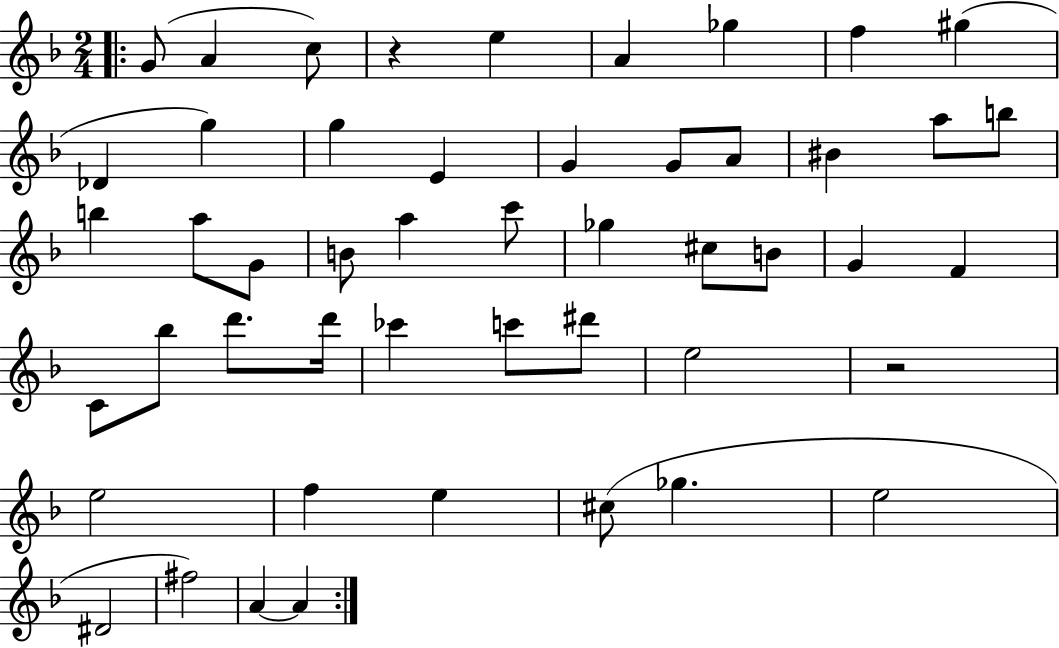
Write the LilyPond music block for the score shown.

{
  \clef treble
  \numericTimeSignature
  \time 2/4
  \key f \major
  \repeat volta 2 { \bar ".|:" g'8( a'4 c''8) | r4 e''4 | a'4 ges''4 | f''4 gis''4( | \break des'4 g''4) | g''4 e'4 | g'4 g'8 a'8 | bis'4 a''8 b''8 | \break b''4 a''8 g'8 | b'8 a''4 c'''8 | ges''4 cis''8 b'8 | g'4 f'4 | \break c'8 bes''8 d'''8. d'''16 | ces'''4 c'''8 dis'''8 | e''2 | r2 | \break e''2 | f''4 e''4 | cis''8( ges''4. | e''2 | \break dis'2 | fis''2) | a'4~ a'4 | }
}